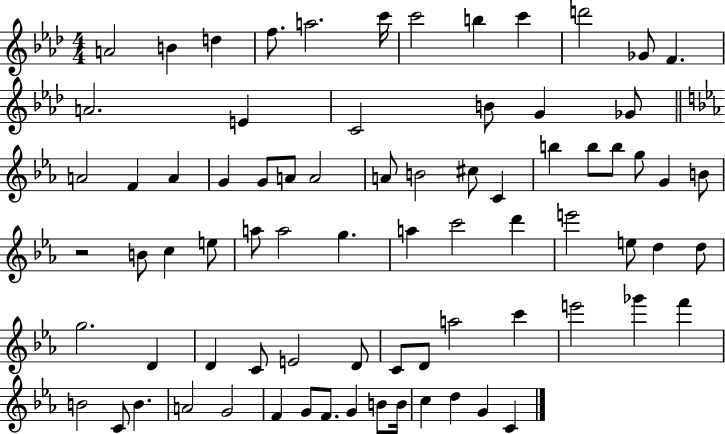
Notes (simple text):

A4/h B4/q D5/q F5/e. A5/h. C6/s C6/h B5/q C6/q D6/h Gb4/e F4/q. A4/h. E4/q C4/h B4/e G4/q Gb4/e A4/h F4/q A4/q G4/q G4/e A4/e A4/h A4/e B4/h C#5/e C4/q B5/q B5/e B5/e G5/e G4/q B4/e R/h B4/e C5/q E5/e A5/e A5/h G5/q. A5/q C6/h D6/q E6/h E5/e D5/q D5/e G5/h. D4/q D4/q C4/e E4/h D4/e C4/e D4/e A5/h C6/q E6/h Gb6/q F6/q B4/h C4/e B4/q. A4/h G4/h F4/q G4/e F4/e. G4/q B4/e B4/s C5/q D5/q G4/q C4/q